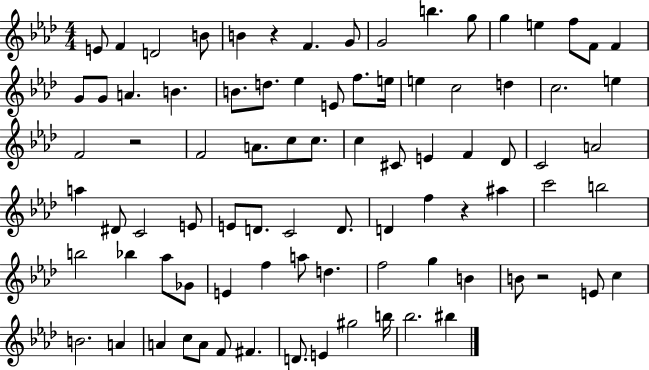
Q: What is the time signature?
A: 4/4